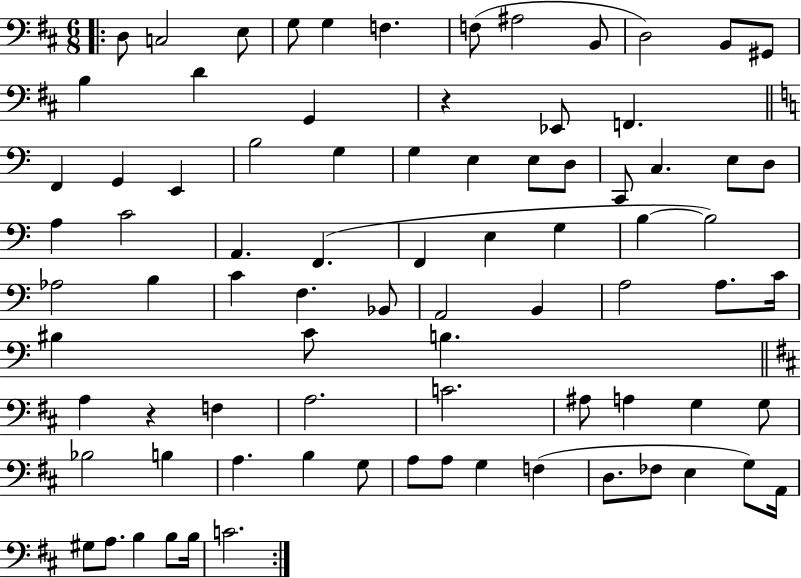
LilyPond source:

{
  \clef bass
  \numericTimeSignature
  \time 6/8
  \key d \major
  \repeat volta 2 { \bar ".|:" d8 c2 e8 | g8 g4 f4. | f8( ais2 b,8 | d2) b,8 gis,8 | \break b4 d'4 g,4 | r4 ees,8 f,4. | \bar "||" \break \key c \major f,4 g,4 e,4 | b2 g4 | g4 e4 e8 d8 | c,8 c4. e8 d8 | \break a4 c'2 | a,4. f,4.( | f,4 e4 g4 | b4~ b2) | \break aes2 b4 | c'4 f4. bes,8 | a,2 b,4 | a2 a8. c'16 | \break bis4 c'8 b4. | \bar "||" \break \key d \major a4 r4 f4 | a2. | c'2. | ais8 a4 g4 g8 | \break bes2 b4 | a4. b4 g8 | a8 a8 g4 f4( | d8. fes8 e4 g8) a,16 | \break gis8 a8. b4 b8 b16 | c'2. | }
}